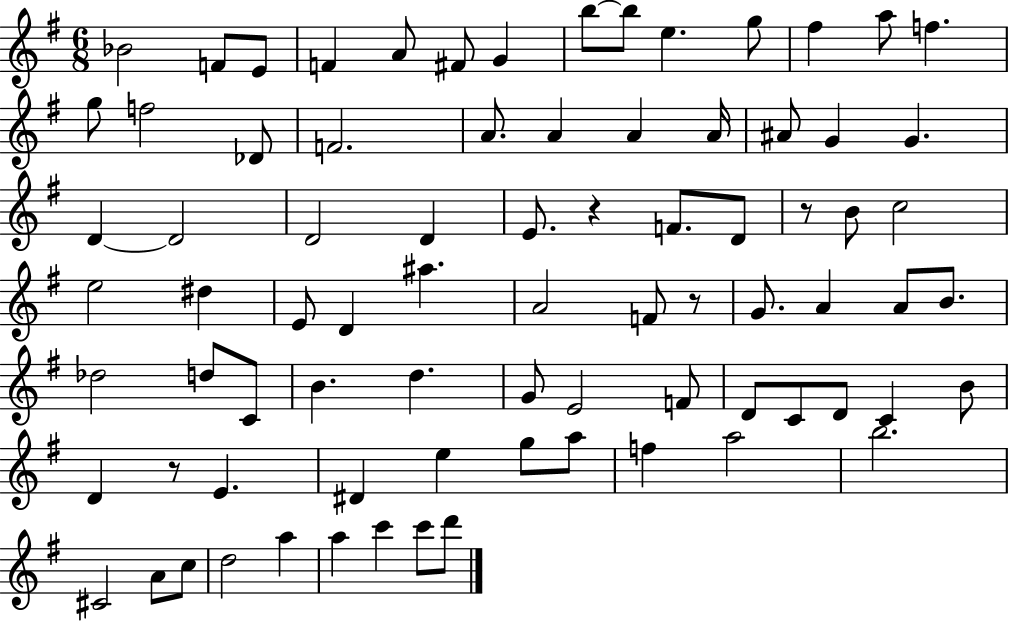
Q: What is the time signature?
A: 6/8